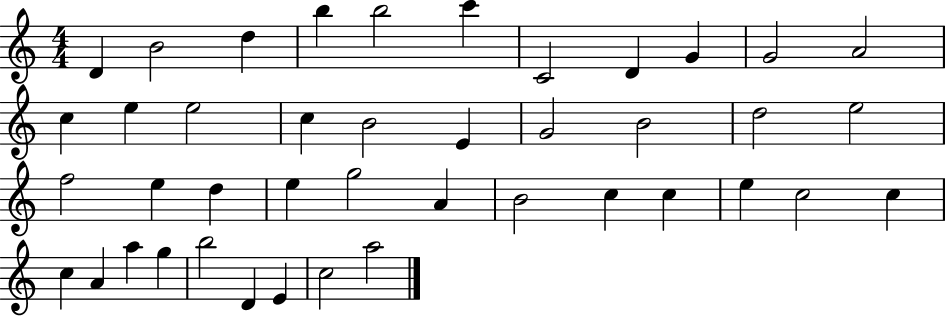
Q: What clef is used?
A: treble